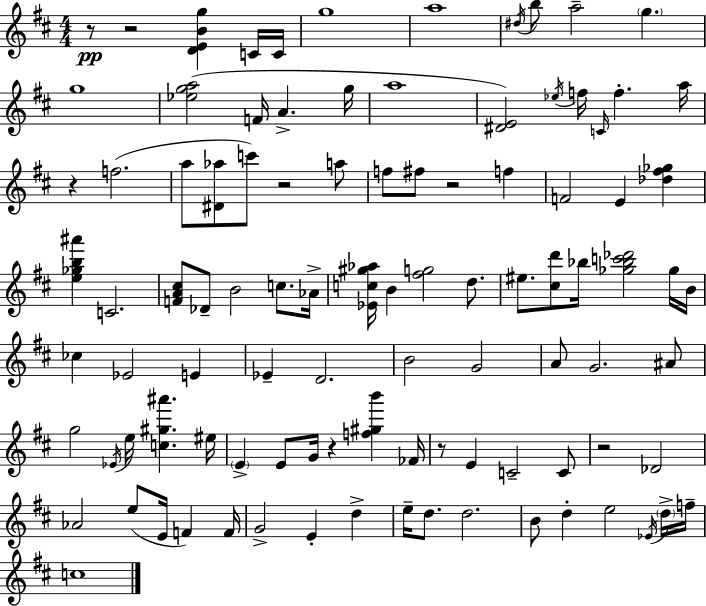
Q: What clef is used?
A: treble